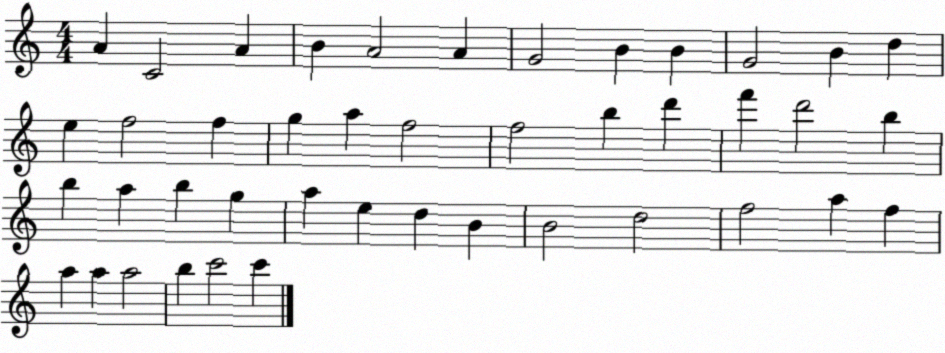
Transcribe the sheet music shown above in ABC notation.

X:1
T:
M:4/4
L:1/8
K:C
A2 C4 A2 | B2 A4 A2 | G4 B2 B2 | G4 B2 d2 |
e2 f4 f2 | g2 a2 f4 | f4 b2 d'2 | f'2 d'4 b2 |
b2 a2 b2 g2 | a2 e2 d2 B2 | B4 d4 | f4 a2 f2 |
a2 a2 a4 | b2 c'4 c'2 |]